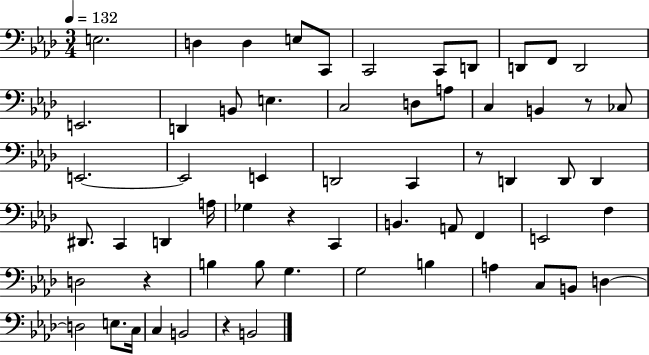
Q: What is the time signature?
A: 3/4